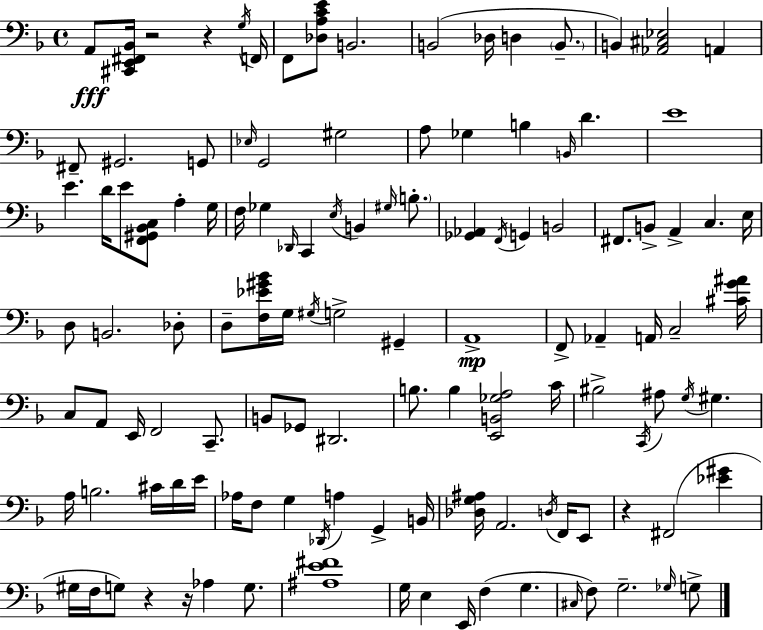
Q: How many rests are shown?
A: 5